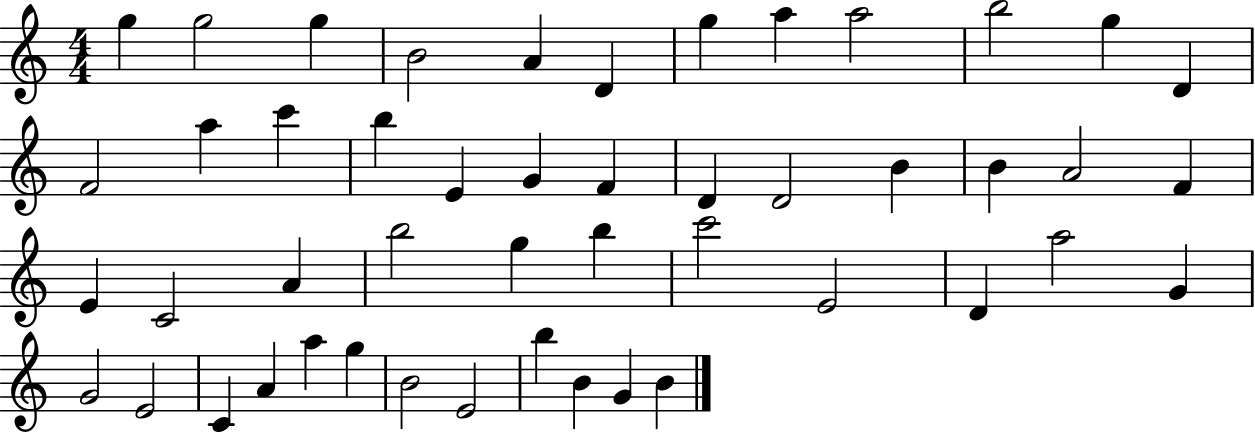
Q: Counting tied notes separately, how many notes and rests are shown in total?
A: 48